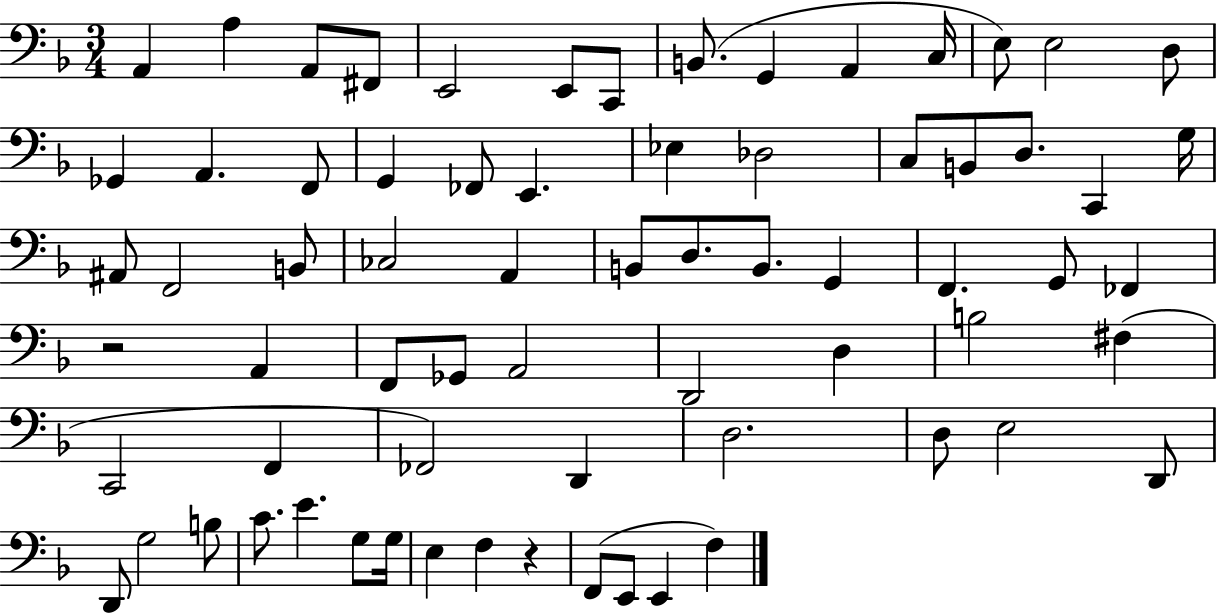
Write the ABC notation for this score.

X:1
T:
M:3/4
L:1/8
K:F clef=bass
A,,2 A,2 A,, ^F,, | E,,4 E,, C,, | (=B,,3/2 G,,2 A,,2 C,/2 | E,) E,4 D, |
_G,,2 A,,3 F,, | G,,2 _F,, E,,3 | _E,2 _D,4 | C, =B,, D,3/2 C,,2 G,/2 |
^A,, F,,4 =B,, | _C,4 A,,2 | =B,, D,3/2 =B,,3/2 G,,2 | F,,3 G,, _F,,2 |
z4 A,,2 | F,, _G,, A,,4 | D,,4 D,2 | =B,4 (^F,2 |
C,,4 F,,2 | _F,,4) D,,2 | D,6 | D, E,4 D,, |
D,, G,4 =B, | C3/2 E3 G, G,/2 | E,2 F,2 z2 | (F,, E,, E,,2 F,2) |]